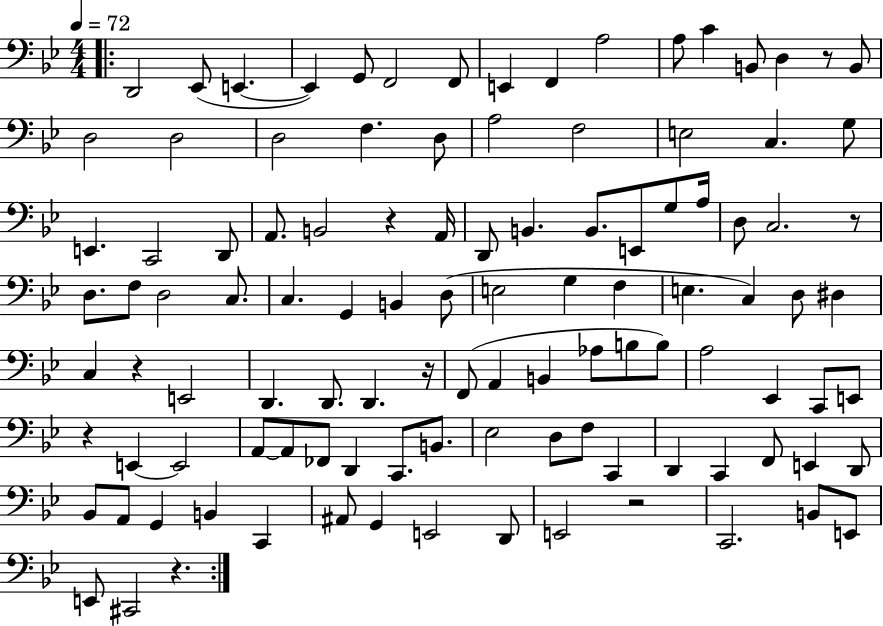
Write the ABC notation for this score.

X:1
T:
M:4/4
L:1/8
Q:1/4=72
K:Bb clef=bass
|: D,,4 (E,, =E,,3- | =E,,2) G,, F,,4 F,, | =E,,2 F,,2 A,4 | A, C2 =B,, D,2 z =B,, |
D,4 D,4 | D,4 F,3 D, | A,4 F,4 | =E,4 C,3 G, |
=E,,3 C,,4 D,, | A,,3/2 =B,,4 z2 A,,/2 | D,, =B,,3 =B,,3/2 =E,, G, A,/2 | D, C,6 z |
D,3/2 F, D,4 C,3/2 | C,3 G,,2 =B,,2 (D, | =E,4 G,2 F,2 | =E,3 C,2) D, ^D,2 |
C,2 z2 =E,,4 | D,,3 D,,3/2 D,,3 z/2 | (F,, A,,2 =B,,2 _A, =B, =B,) | A,4 E,,2 C,, =E,, |
z2 =E,,2- =E,,4 | A,,- A,, _F,, D,,2 C,,3/2 =B,,3/2 | E,4 D, F, C,,2 | D,,2 C,,2 F,, =E,,2 D,, |
B,, A,, G,,2 =B,,2 C,,2 | ^A,, G,,2 =E,,4 D,, | =E,,4 z4 | C,,6 =B,, =E,, |
=E,, ^C,,4 z3 :|